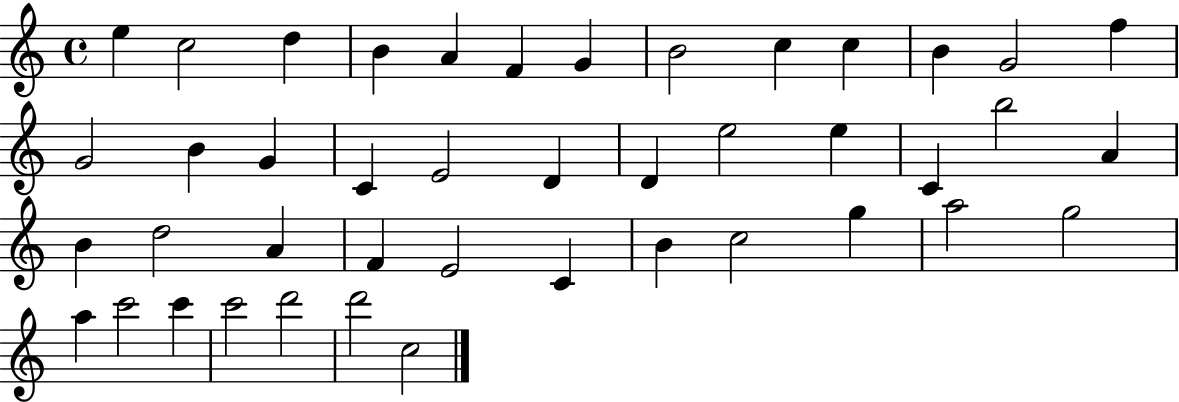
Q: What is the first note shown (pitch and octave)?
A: E5